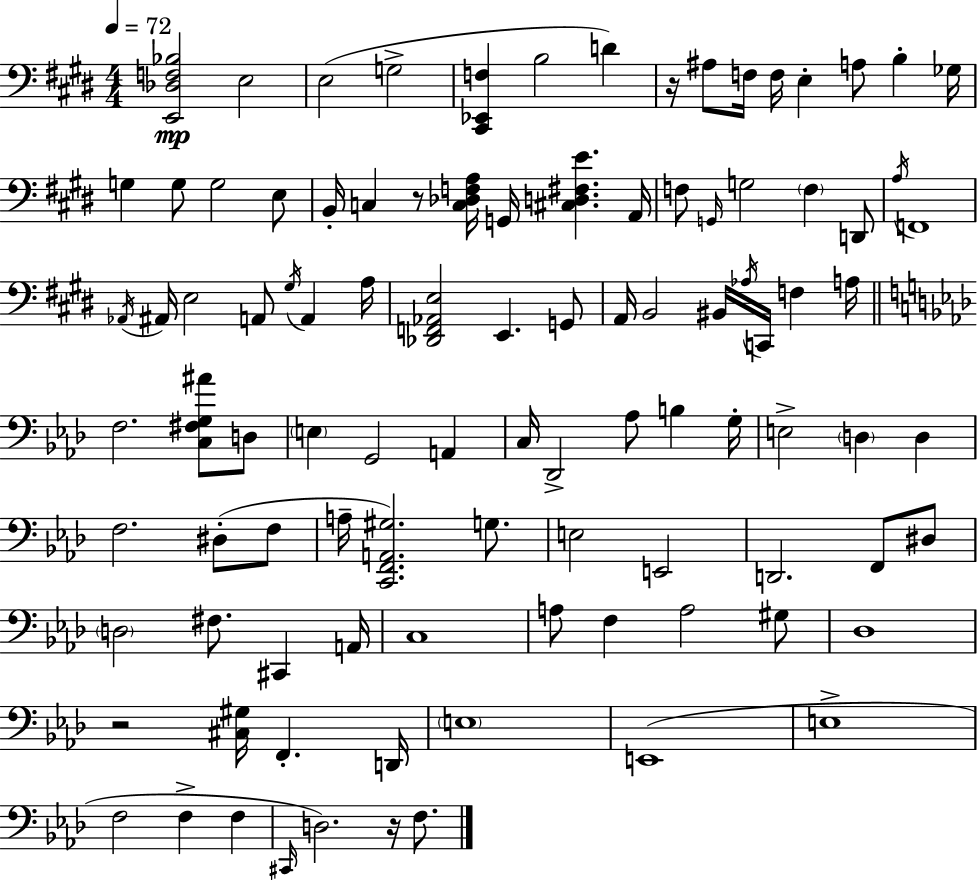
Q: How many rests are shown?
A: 4